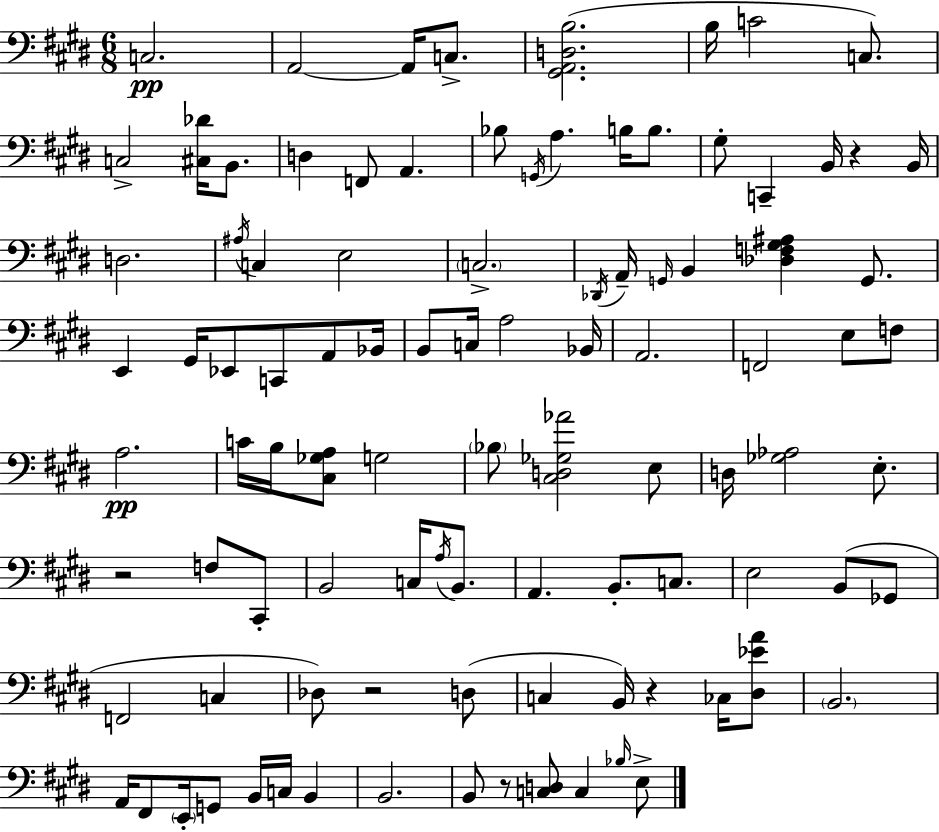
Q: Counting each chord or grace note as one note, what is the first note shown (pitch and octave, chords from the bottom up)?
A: C3